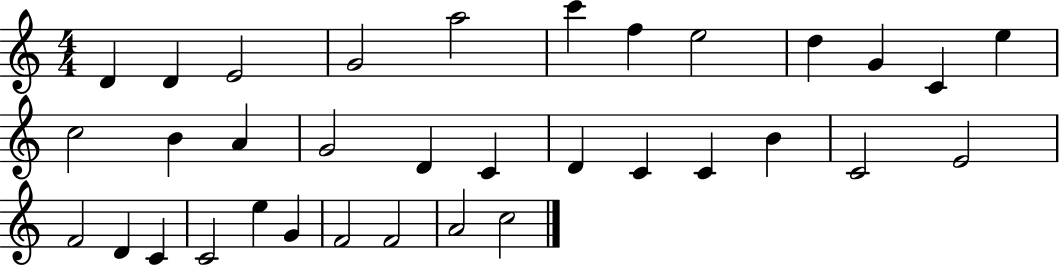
D4/q D4/q E4/h G4/h A5/h C6/q F5/q E5/h D5/q G4/q C4/q E5/q C5/h B4/q A4/q G4/h D4/q C4/q D4/q C4/q C4/q B4/q C4/h E4/h F4/h D4/q C4/q C4/h E5/q G4/q F4/h F4/h A4/h C5/h